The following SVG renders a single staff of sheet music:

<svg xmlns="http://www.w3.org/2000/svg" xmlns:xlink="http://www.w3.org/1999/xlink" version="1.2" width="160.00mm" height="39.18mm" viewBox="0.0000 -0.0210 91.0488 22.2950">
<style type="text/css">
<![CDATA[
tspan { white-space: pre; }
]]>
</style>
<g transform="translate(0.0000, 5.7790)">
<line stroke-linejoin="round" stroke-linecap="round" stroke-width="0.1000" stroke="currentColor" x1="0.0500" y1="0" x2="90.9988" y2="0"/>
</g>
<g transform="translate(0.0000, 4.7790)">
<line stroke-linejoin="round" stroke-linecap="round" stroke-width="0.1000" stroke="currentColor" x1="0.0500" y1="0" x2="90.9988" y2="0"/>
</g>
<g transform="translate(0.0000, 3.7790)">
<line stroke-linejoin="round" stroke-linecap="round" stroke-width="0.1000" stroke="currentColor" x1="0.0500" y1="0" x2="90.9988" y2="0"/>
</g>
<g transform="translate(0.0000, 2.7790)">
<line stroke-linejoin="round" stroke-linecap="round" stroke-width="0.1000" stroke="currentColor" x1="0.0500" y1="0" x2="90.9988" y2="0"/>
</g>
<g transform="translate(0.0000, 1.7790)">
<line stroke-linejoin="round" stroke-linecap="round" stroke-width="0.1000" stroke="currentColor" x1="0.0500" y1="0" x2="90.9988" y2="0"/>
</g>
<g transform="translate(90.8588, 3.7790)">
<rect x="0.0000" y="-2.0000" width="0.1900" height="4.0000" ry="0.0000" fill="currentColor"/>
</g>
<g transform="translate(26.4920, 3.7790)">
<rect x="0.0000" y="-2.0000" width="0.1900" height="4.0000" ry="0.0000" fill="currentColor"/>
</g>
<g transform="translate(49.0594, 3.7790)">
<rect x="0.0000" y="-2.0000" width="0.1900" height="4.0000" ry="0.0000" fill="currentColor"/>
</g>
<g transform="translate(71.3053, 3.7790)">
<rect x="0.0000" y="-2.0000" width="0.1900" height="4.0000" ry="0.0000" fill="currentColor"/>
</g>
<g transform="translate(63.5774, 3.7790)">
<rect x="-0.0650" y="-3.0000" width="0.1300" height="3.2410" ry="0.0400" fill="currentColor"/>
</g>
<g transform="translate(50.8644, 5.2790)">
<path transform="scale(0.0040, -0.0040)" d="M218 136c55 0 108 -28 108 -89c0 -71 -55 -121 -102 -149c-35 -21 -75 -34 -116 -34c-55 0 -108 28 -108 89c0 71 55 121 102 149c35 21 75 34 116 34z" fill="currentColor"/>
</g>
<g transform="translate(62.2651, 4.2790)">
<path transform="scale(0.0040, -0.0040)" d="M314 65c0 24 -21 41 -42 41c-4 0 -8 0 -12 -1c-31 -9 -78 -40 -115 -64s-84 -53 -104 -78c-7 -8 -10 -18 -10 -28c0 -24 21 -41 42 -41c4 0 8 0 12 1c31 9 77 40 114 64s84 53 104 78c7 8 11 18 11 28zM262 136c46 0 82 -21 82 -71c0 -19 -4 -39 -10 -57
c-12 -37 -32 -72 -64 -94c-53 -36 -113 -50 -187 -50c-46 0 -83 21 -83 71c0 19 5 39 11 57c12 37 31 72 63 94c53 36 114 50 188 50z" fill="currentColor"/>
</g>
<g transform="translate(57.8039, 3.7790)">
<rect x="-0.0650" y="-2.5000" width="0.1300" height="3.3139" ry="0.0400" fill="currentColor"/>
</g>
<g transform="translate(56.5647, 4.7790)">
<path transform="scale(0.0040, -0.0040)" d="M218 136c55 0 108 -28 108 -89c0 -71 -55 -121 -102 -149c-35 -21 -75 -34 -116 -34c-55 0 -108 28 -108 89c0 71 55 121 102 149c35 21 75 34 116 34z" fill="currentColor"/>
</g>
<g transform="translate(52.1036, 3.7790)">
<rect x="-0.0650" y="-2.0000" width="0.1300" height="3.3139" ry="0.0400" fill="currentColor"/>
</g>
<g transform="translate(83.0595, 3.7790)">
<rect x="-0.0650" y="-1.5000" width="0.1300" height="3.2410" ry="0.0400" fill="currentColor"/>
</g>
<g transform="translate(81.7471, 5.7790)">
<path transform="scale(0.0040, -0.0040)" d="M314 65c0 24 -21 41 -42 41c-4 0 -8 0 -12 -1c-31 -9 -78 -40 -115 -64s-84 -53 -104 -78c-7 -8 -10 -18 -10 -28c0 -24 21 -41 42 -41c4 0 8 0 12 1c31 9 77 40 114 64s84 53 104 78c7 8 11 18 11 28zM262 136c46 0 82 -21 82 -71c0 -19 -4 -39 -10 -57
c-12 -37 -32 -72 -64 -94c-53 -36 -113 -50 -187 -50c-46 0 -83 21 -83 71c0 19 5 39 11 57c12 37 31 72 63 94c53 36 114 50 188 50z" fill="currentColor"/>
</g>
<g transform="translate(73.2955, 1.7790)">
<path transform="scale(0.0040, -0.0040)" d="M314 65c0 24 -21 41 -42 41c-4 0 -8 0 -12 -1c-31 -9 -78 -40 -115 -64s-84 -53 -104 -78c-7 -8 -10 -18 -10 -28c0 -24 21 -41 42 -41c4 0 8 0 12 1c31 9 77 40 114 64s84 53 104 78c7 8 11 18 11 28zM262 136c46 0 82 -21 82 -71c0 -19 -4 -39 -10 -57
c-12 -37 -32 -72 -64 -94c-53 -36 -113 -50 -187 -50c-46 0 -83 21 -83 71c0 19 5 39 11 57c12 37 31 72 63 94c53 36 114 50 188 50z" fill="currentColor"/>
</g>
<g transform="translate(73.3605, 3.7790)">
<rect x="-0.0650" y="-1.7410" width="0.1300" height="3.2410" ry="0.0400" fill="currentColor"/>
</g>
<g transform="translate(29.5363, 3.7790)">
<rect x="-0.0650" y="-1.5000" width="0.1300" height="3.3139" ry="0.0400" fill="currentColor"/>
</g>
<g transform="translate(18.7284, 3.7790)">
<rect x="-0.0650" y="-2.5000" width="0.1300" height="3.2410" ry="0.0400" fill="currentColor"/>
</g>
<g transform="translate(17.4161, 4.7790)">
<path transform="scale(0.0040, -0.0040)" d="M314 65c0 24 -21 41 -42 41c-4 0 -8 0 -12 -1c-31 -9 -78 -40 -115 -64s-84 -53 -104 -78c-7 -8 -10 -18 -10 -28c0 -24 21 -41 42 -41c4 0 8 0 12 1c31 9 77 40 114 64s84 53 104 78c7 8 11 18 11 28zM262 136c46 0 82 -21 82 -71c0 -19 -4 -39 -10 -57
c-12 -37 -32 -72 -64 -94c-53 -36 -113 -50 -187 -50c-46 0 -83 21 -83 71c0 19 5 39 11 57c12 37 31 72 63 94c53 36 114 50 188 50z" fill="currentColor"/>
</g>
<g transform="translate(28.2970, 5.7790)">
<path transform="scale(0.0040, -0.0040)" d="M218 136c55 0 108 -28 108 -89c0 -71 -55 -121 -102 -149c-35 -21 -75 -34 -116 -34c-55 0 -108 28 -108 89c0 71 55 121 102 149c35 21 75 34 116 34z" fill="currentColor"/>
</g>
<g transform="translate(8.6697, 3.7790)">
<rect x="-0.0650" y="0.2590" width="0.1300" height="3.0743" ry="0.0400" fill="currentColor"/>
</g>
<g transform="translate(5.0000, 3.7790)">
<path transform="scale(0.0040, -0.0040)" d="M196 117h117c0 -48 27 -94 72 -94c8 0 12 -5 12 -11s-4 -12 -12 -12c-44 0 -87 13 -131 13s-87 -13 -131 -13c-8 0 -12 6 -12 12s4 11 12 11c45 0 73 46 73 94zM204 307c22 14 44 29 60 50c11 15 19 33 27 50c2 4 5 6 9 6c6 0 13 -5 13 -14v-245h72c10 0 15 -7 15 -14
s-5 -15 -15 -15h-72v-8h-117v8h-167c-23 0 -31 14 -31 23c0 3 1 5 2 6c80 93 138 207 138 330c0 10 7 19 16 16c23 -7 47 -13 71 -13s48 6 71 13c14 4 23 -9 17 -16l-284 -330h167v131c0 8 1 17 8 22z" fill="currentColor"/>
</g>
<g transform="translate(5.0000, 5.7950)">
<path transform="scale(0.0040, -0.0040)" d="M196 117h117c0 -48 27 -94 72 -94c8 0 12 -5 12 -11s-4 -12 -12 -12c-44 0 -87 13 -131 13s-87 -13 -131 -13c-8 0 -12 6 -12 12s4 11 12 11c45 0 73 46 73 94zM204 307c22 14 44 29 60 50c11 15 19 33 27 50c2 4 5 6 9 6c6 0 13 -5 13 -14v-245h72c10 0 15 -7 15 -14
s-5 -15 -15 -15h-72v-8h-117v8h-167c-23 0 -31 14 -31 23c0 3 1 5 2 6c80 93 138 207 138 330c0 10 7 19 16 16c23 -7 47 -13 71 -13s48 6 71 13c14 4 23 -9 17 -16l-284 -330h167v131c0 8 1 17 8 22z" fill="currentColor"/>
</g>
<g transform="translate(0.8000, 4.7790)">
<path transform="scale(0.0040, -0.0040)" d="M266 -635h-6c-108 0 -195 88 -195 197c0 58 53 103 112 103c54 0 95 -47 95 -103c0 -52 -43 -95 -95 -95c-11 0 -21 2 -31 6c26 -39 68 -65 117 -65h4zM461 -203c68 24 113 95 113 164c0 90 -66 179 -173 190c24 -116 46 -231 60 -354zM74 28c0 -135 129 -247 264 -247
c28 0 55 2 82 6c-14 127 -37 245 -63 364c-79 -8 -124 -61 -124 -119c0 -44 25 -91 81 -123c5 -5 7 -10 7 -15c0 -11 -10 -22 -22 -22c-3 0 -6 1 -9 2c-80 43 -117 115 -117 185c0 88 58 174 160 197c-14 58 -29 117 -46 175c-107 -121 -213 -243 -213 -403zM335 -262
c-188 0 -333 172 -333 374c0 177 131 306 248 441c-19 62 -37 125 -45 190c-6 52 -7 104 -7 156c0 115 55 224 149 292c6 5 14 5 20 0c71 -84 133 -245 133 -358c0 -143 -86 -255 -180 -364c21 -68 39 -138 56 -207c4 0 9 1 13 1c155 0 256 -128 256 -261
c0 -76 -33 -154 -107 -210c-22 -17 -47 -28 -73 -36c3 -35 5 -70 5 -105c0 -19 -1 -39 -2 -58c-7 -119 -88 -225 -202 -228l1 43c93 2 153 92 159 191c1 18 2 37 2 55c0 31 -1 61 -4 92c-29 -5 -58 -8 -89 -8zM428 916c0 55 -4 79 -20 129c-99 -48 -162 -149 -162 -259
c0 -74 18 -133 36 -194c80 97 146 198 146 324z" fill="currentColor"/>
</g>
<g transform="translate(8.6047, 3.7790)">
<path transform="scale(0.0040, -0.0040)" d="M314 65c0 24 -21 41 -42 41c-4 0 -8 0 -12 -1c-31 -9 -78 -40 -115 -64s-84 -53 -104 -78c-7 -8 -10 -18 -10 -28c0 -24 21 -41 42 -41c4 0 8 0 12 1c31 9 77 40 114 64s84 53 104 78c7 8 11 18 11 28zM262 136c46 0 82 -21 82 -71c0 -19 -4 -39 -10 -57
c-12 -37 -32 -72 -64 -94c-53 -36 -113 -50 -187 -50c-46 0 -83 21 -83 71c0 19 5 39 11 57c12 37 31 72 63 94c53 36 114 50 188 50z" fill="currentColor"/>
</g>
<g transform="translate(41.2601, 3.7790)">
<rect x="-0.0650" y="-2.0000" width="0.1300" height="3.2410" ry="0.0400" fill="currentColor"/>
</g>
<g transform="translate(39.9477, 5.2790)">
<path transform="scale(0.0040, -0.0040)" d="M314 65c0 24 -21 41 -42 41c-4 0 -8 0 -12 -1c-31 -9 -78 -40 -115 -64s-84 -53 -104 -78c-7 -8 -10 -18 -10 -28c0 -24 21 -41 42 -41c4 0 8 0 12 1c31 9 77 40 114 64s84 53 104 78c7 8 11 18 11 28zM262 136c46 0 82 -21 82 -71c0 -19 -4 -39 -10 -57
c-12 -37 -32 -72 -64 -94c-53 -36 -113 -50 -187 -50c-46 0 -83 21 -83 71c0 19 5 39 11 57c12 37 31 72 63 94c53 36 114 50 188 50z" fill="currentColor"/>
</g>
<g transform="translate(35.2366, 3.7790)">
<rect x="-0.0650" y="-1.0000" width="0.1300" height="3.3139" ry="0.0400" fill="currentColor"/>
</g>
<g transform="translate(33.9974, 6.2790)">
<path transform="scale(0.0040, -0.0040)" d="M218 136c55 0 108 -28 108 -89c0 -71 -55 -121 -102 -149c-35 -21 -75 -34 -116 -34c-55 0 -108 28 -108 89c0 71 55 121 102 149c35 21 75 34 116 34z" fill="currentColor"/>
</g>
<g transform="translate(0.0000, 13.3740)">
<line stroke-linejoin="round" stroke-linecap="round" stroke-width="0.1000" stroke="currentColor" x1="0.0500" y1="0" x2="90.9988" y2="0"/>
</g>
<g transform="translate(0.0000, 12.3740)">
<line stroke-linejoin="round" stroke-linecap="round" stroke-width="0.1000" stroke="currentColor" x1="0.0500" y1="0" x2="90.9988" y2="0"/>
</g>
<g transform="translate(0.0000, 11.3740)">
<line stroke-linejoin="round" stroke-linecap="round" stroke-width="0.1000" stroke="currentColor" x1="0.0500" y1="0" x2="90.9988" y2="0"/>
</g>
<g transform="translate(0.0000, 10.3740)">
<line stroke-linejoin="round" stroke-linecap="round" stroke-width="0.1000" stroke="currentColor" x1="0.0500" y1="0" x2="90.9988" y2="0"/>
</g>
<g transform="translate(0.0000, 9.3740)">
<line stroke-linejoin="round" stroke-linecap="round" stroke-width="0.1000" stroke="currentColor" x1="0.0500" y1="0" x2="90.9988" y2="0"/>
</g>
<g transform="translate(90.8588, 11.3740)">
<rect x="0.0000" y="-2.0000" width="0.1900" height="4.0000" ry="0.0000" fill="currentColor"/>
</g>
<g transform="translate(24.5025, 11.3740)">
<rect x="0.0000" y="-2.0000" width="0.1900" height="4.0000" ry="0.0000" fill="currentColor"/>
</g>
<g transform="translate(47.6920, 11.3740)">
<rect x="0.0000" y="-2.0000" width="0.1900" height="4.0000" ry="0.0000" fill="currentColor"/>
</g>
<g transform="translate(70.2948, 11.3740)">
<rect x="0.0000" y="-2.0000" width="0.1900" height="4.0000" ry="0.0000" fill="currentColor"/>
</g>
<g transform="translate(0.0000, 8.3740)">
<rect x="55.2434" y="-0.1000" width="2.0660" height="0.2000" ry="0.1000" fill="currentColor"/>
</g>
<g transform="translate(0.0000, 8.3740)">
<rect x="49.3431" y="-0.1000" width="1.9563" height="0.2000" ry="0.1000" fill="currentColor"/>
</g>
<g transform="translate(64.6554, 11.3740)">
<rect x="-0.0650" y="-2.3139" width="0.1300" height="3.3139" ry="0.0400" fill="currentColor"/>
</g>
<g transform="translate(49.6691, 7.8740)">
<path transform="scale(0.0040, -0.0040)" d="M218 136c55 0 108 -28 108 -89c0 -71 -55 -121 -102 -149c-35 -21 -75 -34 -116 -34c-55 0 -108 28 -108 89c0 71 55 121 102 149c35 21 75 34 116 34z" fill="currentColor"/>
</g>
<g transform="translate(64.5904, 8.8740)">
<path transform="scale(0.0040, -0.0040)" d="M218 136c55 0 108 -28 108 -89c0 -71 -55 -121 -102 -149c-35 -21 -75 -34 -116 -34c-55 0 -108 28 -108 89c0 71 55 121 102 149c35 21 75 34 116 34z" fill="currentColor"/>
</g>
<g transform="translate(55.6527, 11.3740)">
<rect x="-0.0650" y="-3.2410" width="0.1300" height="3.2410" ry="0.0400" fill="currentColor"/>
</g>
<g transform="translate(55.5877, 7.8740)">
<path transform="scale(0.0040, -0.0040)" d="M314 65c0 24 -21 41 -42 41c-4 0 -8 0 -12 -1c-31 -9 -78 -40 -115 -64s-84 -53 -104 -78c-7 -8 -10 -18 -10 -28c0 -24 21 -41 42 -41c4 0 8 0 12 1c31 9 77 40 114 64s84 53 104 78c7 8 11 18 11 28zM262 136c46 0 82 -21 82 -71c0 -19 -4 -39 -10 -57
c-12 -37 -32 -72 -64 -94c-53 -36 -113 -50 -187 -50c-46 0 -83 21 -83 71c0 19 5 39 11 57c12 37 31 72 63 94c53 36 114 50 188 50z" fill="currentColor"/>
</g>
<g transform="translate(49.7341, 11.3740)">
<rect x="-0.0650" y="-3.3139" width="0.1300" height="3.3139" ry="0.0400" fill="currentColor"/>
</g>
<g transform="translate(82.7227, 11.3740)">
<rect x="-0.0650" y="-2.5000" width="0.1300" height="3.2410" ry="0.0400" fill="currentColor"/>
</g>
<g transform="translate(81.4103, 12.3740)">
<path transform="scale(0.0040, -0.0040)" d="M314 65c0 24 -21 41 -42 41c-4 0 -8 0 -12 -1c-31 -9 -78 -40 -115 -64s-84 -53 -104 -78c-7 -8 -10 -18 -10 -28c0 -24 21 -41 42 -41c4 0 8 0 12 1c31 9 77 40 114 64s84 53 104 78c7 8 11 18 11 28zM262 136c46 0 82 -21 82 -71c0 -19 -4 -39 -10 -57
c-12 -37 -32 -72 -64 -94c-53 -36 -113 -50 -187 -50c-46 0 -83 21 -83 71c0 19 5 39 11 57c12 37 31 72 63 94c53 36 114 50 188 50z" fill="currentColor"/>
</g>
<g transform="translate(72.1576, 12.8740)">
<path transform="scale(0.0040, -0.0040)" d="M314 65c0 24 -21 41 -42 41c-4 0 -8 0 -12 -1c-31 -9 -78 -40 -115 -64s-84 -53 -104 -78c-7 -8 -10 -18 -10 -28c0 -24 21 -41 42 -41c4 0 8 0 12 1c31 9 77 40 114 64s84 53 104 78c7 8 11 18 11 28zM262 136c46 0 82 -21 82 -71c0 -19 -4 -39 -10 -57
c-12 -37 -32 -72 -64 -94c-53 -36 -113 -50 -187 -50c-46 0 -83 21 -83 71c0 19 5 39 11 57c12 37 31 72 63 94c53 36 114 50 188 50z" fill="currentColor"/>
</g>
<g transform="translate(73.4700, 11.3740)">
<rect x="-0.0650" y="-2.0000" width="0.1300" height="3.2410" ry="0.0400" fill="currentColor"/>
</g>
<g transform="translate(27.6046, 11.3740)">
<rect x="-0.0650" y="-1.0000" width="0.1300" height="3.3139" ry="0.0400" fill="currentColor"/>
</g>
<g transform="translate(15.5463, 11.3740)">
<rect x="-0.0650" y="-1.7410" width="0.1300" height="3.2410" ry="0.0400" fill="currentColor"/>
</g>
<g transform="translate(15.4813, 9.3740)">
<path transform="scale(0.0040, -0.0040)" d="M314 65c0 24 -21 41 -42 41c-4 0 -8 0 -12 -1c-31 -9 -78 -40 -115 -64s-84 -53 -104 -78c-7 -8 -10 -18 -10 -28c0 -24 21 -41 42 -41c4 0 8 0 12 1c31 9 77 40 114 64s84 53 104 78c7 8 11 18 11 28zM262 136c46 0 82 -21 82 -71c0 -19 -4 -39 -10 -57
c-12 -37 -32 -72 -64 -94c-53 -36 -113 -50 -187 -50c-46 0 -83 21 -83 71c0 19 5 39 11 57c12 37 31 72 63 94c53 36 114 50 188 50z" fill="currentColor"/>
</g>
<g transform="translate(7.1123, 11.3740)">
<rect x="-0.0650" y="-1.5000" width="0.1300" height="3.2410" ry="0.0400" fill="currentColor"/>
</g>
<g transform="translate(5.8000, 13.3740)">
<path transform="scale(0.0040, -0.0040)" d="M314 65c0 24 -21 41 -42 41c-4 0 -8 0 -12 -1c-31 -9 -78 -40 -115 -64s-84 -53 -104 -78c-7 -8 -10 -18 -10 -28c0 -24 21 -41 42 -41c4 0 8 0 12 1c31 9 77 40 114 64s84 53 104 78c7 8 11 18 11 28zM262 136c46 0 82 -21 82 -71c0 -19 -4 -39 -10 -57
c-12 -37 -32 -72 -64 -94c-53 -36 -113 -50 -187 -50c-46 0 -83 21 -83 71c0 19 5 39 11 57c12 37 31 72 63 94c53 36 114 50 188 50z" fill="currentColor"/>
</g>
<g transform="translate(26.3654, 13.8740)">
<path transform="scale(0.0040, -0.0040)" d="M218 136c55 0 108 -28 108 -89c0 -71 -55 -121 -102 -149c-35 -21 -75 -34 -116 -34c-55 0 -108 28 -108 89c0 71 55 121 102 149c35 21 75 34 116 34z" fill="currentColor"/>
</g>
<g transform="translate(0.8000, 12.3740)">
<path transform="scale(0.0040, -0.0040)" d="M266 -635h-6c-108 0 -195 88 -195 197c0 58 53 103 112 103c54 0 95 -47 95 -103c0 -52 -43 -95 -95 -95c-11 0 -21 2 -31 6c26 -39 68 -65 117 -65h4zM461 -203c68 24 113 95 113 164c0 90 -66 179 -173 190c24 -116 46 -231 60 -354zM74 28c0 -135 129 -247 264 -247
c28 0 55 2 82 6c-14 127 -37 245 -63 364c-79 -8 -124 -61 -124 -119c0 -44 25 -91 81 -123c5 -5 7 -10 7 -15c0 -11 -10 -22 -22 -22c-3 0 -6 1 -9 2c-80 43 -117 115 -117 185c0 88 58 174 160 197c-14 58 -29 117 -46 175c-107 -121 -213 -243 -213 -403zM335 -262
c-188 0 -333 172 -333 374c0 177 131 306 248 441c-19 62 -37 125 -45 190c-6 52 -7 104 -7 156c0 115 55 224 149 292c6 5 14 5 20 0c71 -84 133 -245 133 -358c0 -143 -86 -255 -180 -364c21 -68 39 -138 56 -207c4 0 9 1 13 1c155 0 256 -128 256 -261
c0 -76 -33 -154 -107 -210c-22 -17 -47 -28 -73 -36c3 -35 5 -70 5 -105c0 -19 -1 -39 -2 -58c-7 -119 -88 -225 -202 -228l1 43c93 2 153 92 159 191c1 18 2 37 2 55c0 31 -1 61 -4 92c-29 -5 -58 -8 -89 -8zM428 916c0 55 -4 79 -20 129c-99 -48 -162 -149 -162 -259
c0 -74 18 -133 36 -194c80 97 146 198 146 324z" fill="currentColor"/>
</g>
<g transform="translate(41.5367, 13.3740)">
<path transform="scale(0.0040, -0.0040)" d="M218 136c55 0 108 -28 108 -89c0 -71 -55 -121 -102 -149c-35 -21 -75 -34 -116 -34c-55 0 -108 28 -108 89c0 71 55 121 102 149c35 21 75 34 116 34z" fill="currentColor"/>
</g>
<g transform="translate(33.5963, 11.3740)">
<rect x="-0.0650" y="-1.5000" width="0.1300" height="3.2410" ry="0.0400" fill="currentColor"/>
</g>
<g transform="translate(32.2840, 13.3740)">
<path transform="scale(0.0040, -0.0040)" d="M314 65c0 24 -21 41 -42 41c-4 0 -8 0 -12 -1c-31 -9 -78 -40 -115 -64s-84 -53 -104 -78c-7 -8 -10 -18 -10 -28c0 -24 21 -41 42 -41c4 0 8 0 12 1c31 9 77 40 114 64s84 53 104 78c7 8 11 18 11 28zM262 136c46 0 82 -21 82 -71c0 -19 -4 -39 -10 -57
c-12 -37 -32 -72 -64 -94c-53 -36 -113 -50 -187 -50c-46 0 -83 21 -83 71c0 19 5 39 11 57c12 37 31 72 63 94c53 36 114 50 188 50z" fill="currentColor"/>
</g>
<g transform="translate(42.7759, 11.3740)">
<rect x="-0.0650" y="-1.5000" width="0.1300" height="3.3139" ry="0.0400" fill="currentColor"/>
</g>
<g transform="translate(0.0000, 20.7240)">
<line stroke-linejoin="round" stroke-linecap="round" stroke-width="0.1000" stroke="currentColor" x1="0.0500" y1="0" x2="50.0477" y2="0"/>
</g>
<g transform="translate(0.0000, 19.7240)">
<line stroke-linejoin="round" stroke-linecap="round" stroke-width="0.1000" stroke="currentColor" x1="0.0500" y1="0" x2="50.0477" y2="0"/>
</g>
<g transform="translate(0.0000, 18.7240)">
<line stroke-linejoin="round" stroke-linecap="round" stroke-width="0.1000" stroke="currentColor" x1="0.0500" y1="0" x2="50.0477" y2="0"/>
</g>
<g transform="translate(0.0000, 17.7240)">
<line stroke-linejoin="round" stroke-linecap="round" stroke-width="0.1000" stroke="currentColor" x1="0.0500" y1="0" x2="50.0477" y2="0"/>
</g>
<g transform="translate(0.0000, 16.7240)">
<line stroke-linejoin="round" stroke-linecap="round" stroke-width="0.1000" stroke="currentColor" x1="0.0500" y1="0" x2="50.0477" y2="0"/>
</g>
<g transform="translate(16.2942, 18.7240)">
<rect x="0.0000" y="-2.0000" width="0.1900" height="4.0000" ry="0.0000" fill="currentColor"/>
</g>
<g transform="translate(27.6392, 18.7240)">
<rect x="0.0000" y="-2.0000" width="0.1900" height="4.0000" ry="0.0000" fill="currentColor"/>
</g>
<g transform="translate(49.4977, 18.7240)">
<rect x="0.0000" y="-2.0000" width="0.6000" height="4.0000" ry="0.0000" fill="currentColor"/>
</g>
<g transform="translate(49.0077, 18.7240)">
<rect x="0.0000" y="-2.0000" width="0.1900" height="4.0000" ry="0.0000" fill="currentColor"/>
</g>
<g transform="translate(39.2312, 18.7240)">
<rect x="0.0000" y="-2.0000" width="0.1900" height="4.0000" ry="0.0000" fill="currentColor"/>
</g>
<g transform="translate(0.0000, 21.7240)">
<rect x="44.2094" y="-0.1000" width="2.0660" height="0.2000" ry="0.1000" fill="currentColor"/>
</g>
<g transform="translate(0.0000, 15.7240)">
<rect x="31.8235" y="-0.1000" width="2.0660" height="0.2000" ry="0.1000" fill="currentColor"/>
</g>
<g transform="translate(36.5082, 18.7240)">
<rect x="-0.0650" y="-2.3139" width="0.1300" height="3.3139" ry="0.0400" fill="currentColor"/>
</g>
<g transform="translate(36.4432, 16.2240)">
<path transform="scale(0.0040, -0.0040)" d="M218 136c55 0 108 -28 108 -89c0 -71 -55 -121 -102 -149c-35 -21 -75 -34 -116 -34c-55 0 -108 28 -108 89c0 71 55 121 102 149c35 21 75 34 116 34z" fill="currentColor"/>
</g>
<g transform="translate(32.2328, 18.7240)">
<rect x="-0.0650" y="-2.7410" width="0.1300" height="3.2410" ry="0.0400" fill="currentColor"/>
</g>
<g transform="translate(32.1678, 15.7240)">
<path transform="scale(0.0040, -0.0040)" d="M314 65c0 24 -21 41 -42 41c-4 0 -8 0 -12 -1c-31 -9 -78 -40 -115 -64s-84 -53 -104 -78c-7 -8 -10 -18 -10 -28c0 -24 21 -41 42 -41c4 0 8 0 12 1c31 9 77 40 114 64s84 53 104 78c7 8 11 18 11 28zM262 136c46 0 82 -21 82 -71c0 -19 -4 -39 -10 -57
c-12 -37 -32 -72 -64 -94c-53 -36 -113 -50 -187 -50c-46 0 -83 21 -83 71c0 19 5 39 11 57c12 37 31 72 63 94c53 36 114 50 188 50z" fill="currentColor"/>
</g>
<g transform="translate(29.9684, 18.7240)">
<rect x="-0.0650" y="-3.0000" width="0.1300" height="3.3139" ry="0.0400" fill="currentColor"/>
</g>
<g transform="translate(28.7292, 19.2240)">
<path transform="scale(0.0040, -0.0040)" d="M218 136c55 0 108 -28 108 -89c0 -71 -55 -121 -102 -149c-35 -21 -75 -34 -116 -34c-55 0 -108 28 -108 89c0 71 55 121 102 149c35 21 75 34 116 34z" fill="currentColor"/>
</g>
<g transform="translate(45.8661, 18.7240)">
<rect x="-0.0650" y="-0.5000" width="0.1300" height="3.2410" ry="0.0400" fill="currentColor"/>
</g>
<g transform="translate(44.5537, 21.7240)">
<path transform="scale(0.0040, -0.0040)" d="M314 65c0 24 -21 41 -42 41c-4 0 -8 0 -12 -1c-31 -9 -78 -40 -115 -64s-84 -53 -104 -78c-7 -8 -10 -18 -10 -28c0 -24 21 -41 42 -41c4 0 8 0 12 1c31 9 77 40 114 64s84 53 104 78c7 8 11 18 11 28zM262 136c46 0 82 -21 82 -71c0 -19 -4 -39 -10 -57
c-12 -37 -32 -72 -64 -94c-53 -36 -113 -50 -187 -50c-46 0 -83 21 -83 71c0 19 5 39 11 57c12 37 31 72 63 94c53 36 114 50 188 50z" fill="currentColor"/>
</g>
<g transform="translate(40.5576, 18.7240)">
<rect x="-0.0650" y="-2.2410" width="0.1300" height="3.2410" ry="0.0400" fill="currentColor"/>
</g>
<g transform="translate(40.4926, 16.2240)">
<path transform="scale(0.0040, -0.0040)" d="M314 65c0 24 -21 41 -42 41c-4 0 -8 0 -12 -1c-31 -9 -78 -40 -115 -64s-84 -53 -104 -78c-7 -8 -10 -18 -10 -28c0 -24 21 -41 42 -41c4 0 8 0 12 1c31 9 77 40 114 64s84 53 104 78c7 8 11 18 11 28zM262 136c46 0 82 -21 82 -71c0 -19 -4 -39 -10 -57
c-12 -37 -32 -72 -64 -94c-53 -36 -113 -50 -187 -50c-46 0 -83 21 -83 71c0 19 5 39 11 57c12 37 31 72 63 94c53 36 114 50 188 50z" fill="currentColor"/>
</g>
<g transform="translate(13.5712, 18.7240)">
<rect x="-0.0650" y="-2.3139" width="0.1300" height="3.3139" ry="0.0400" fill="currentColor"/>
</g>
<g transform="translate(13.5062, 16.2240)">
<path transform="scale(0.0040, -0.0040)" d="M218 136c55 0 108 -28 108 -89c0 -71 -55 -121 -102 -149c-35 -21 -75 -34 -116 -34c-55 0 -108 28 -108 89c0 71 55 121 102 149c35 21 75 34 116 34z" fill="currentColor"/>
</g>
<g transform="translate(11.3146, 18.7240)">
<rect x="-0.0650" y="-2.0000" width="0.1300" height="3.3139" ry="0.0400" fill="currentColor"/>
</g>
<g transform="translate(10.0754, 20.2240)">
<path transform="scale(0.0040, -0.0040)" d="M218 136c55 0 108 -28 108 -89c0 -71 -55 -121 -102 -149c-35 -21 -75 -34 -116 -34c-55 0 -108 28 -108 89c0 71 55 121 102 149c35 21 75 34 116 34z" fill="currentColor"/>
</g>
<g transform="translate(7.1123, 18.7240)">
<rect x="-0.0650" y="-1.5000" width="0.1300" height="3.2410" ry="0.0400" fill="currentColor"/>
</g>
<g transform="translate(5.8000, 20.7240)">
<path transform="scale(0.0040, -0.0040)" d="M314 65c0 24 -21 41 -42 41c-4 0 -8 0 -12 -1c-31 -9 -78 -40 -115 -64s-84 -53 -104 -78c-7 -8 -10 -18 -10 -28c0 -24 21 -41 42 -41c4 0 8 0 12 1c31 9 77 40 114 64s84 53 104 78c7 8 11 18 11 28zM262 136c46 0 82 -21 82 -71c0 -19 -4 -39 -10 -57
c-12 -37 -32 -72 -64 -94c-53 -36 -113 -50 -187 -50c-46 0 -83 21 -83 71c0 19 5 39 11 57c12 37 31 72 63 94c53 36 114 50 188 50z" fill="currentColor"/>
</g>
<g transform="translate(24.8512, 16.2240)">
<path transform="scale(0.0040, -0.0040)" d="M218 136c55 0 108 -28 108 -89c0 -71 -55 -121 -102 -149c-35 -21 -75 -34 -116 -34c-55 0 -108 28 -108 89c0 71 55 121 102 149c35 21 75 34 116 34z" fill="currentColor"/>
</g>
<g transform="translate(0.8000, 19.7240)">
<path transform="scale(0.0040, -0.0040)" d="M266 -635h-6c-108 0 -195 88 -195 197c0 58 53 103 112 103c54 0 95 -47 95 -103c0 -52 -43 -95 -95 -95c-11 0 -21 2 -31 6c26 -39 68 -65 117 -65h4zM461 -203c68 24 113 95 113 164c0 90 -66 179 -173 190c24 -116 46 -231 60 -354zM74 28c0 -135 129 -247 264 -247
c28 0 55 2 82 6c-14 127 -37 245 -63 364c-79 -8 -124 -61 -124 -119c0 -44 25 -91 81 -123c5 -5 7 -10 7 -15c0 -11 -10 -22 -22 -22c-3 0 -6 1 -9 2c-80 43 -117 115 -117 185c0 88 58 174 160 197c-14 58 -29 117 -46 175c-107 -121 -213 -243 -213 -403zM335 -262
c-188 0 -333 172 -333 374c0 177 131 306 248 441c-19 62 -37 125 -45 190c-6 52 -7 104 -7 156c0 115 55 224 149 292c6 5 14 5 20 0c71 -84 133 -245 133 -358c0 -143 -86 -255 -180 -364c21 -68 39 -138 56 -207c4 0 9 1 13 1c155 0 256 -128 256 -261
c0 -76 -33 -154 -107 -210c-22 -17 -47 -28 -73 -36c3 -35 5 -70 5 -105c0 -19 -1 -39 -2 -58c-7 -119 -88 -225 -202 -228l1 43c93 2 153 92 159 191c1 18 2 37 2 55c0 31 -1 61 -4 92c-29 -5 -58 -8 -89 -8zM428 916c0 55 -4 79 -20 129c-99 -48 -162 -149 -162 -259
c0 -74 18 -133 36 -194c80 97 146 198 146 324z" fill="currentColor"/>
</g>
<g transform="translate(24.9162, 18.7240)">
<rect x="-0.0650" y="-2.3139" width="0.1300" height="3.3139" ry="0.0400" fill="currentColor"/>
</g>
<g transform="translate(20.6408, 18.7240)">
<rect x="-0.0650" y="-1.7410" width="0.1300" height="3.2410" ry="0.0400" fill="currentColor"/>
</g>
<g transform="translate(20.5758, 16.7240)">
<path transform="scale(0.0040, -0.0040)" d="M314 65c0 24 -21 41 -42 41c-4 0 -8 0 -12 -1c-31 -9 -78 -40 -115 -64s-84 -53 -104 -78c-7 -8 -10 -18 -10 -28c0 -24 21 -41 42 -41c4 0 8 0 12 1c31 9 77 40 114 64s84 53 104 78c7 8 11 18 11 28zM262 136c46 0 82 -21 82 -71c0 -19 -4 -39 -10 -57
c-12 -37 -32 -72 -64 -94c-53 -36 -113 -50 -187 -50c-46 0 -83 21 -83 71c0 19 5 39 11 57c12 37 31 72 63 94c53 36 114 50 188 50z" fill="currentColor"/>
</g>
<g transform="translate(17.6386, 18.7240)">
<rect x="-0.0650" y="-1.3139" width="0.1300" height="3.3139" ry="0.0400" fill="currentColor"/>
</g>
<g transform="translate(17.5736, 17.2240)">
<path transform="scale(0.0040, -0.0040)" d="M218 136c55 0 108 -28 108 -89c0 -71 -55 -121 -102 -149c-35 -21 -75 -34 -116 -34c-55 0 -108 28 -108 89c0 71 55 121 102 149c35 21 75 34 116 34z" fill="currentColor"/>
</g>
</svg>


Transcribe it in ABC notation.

X:1
T:
M:4/4
L:1/8
K:C
B4 G4 | E2 D2 F4 | F2 G2 A4 | f4 E4 |
E4 f4 | D2 E4 E2 | b2 b4 g2 | F4 G4 |
E4 F2 g2 | e2 f4 g2 | A2 a4 g2 | g4 C4 |]